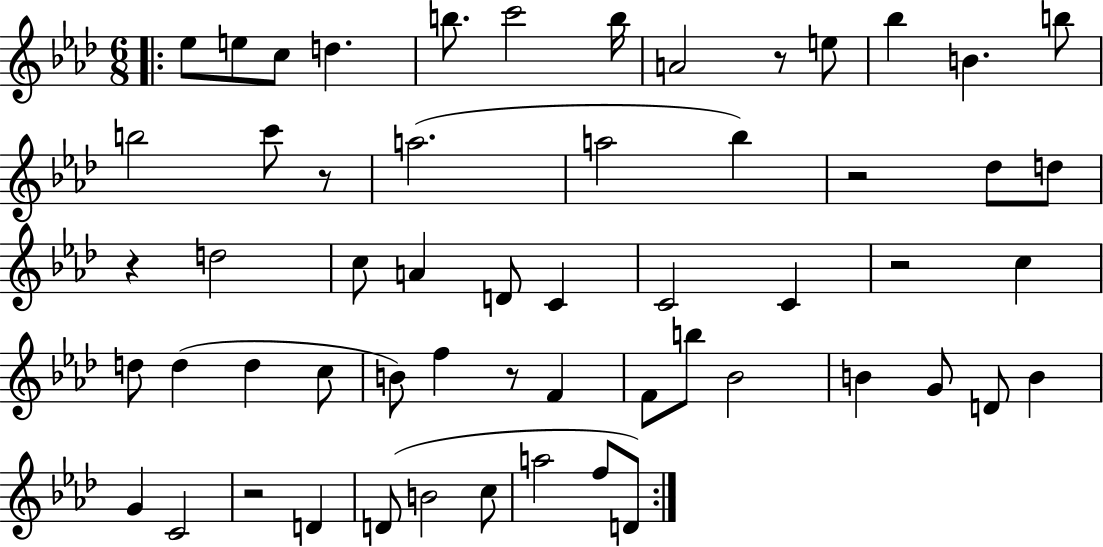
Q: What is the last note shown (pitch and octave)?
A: D4